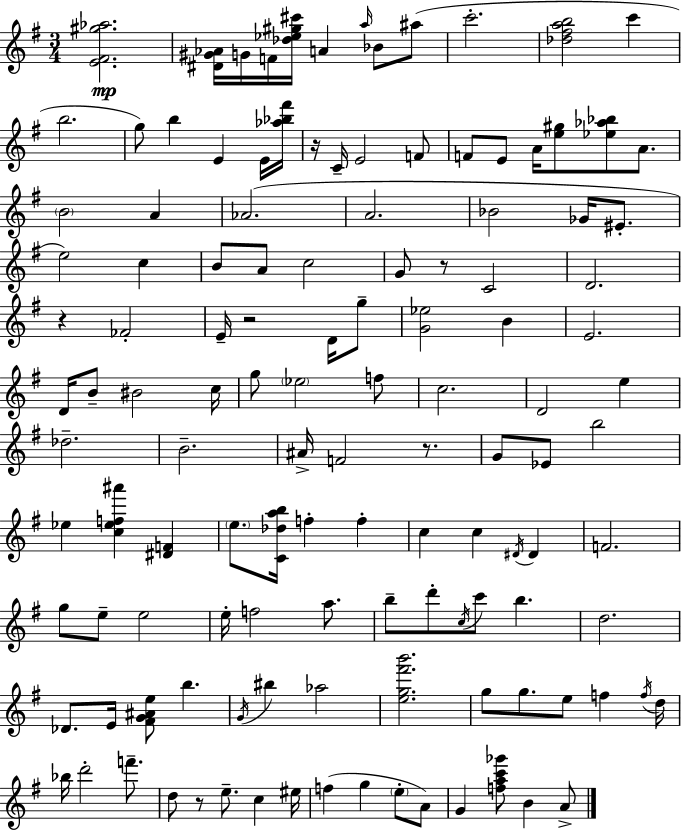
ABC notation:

X:1
T:
M:3/4
L:1/8
K:Em
!mp![EF^g_a]6 | [^D^G_A]/2 =G/2 =F/2 [_d_e^g^c']/2 =A2 {=a/2} _B (^a | .c'6 | [_dfab]4 c'2 |
b6 | g) b2 E2 E/2 [_a_bf']/2 | z/2 !tenuto!C/2 E4 =F | =F E A/2 [e^g] [_e_a_b] =A3/2 |
B4 A2 | (_A6 | A6 | _B4 _G/2 .^E3/2 |
e4) c2 | B A c4 | G z C4 | D6 |
z2 ._F4 | !tenuto!E/2 z4 D/2 !tenuto!g | [G_e]4 B2 | E6 |
D/2 !tenuto!B ^B4 c/2 | g _e4 =f | c6 | D4 e2 |
!tenuto!_d6 | !tenuto!B6 | !accent!^A/2 =F4 z3/2 | G _E b4 |
_e2 [c_e=f^a']2 [^D=F]2 | e3/2 [C_dab]/2 .=f2 .=f2 | c2 c2 {/^D/2} ^D2 | =F6 |
g !tenuto!e e4 | .e/2 =f4 a3/2 | !tenuto!b .d' {/c/2} c' b3 | d6 |
_D3/2 E/2 [FG^Ae] b3 | {/G/2} ^b2 _a4 | [egf'b']6 | g g3/2 e =f2 {/=f/2} d/2 |
_b/2 .d'4 !tenuto!=f'3/2 | d z !tenuto!e3/2 c2 ^e/2 | (=f2 g2 .e A) | G2 [=fac'_g'] B2 !accent!A |]